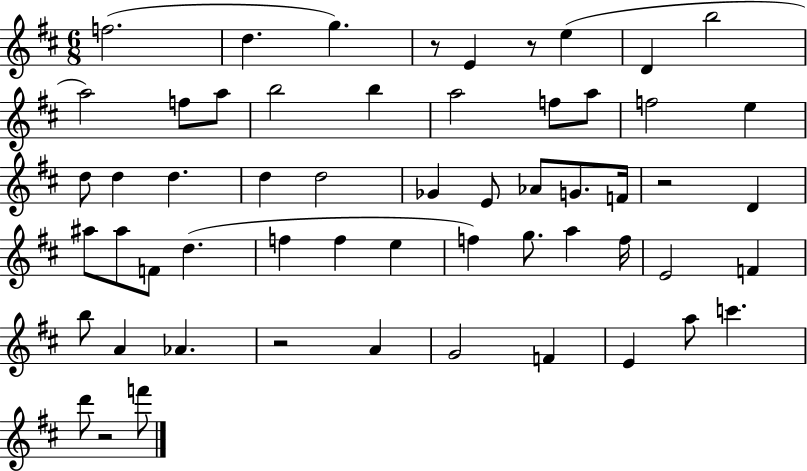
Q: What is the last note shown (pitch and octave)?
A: F6